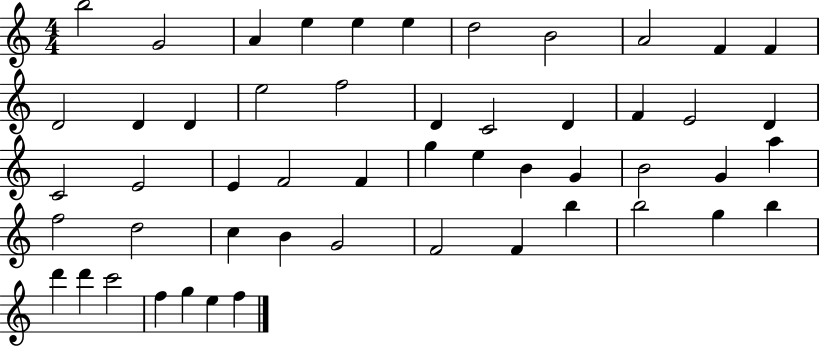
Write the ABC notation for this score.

X:1
T:
M:4/4
L:1/8
K:C
b4 G4 | A2 e2 e2 e2 | d4 B4 | A4 F2 F2 |
D4 D2 D2 | e4 f4 | D2 C4 D2 | F2 E4 D2 |
C4 E4 | E2 F4 F2 | g2 e2 B2 G2 | B4 G2 a2 |
f4 d4 | c2 B2 G4 | F4 F2 b2 | b4 g2 b2 |
d'2 d'2 c'4 | f2 g2 e2 f2 |]